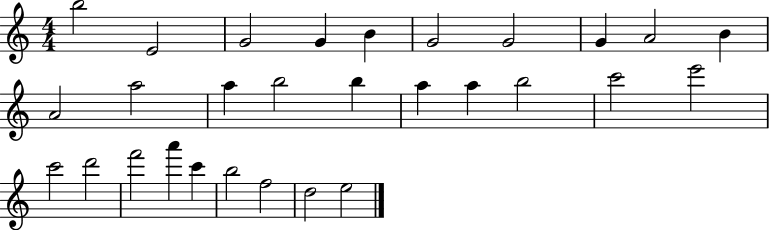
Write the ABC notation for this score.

X:1
T:
M:4/4
L:1/8
K:C
b4 E4 | G4 G2 B2 | G4 G4 | G2 A4 B2 |
A4 a4 | a2 b4 b2 | a2 a2 b4 | c'4 e'4 |
c'4 d'4 | f'4 a'2 c'2 | b4 f4 | d4 e4 |]